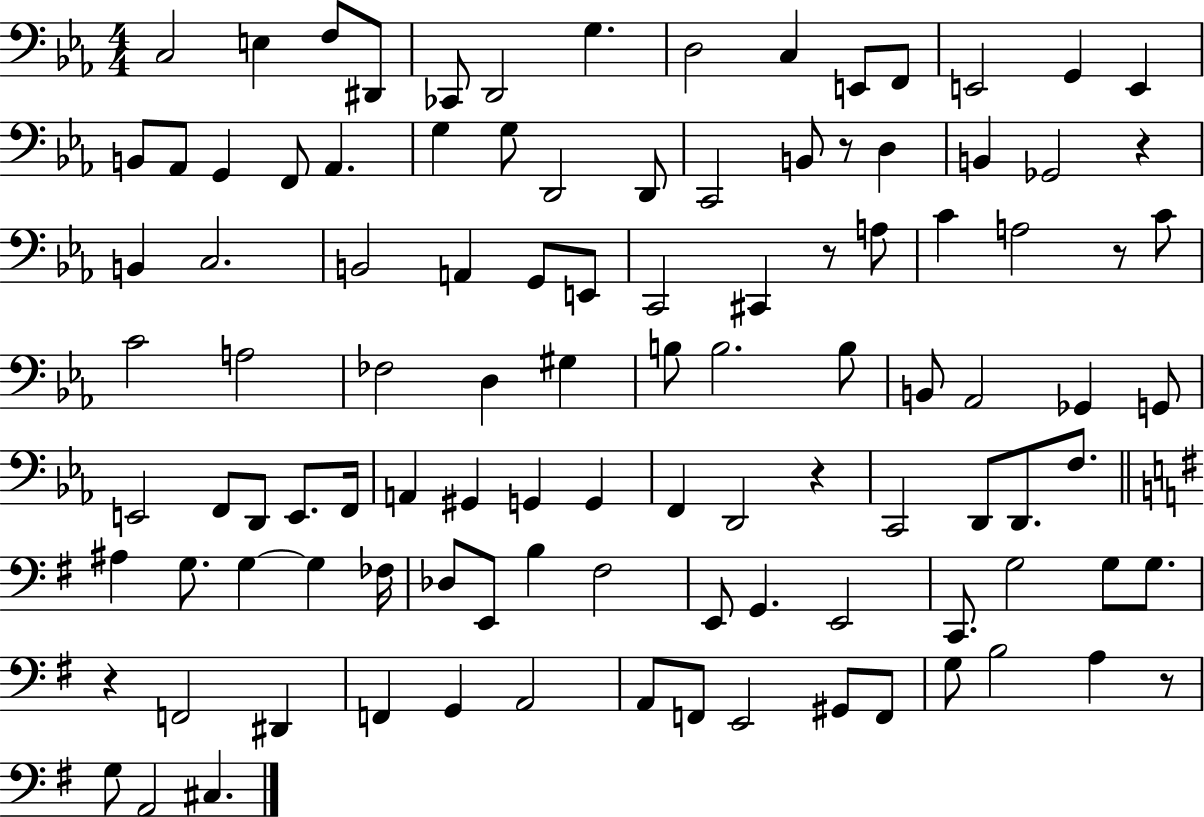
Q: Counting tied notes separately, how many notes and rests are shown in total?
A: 106